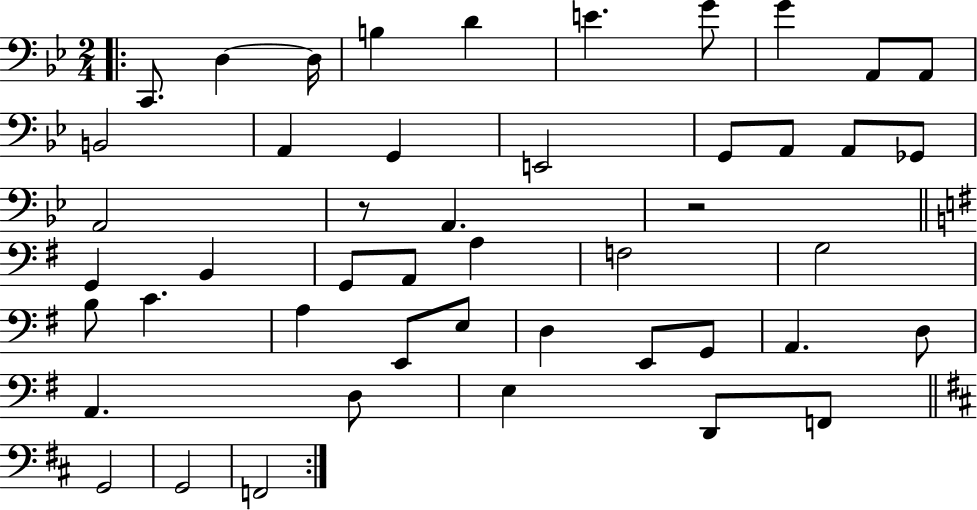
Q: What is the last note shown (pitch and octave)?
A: F2